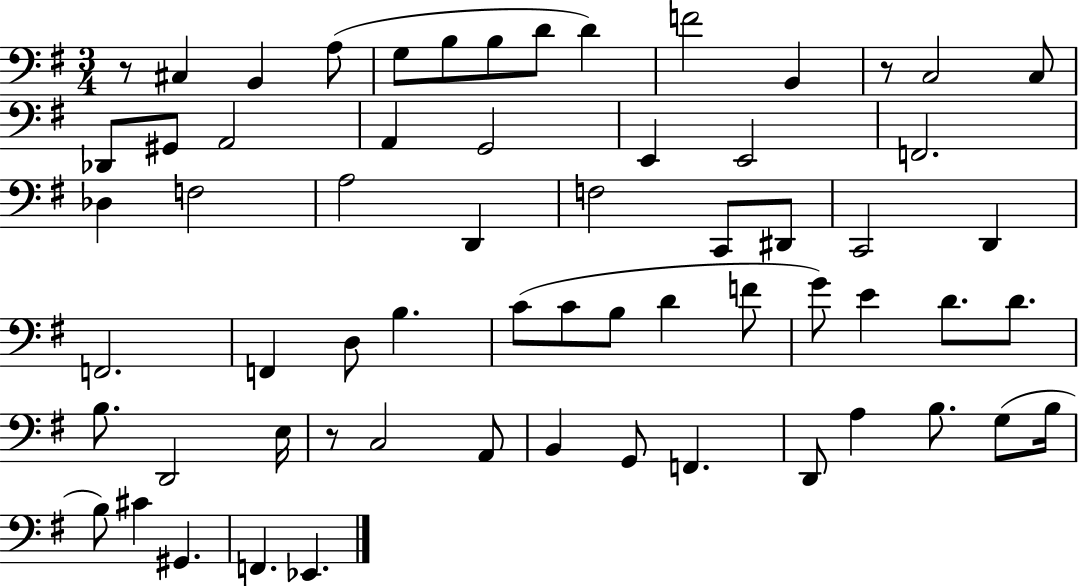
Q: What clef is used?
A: bass